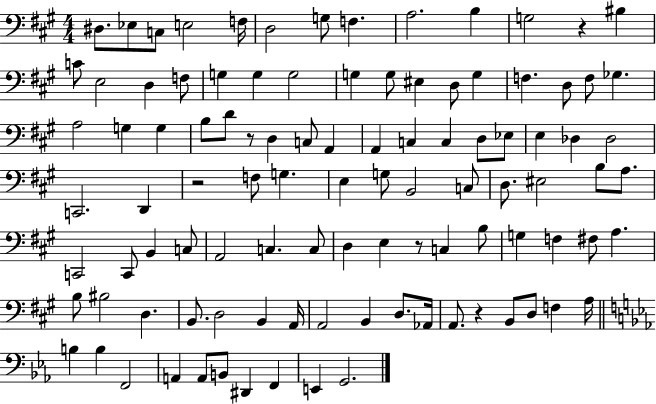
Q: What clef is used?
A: bass